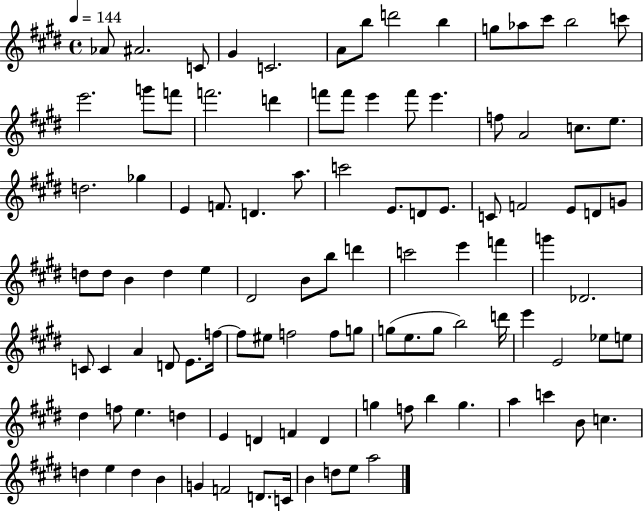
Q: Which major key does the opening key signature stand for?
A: E major